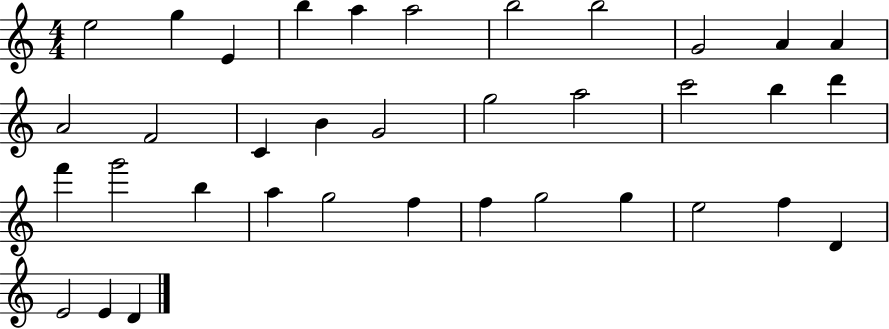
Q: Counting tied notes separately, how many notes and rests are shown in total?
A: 36